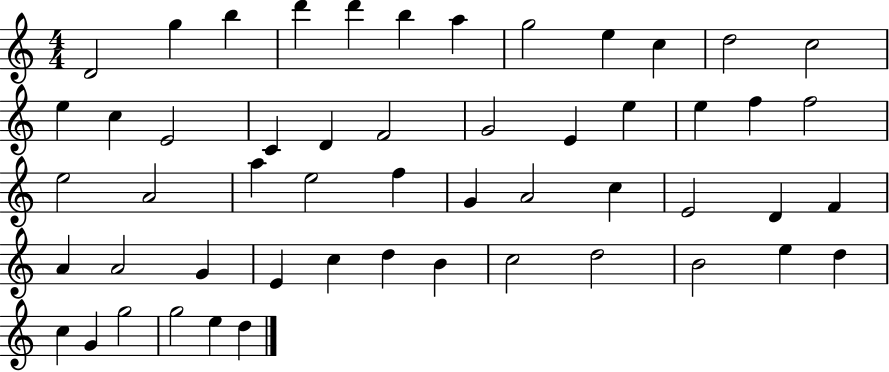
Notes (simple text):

D4/h G5/q B5/q D6/q D6/q B5/q A5/q G5/h E5/q C5/q D5/h C5/h E5/q C5/q E4/h C4/q D4/q F4/h G4/h E4/q E5/q E5/q F5/q F5/h E5/h A4/h A5/q E5/h F5/q G4/q A4/h C5/q E4/h D4/q F4/q A4/q A4/h G4/q E4/q C5/q D5/q B4/q C5/h D5/h B4/h E5/q D5/q C5/q G4/q G5/h G5/h E5/q D5/q